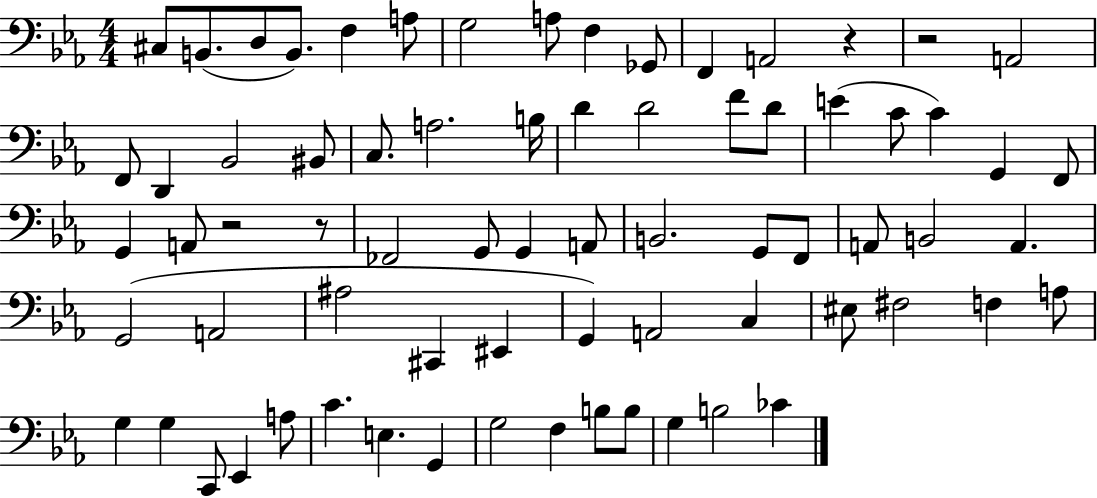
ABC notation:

X:1
T:
M:4/4
L:1/8
K:Eb clef=bass
^C, (=B,,3/2 D, =B,,3/2) F,2 =A, | G,4 =A, F,2 _G,, | F,,2 =A,,4 z2 | z4 =A,,4 |
F,, D,,2 B,,4 ^B,, | C,3/2 =A,6 =B,/2 | D2 D4 F D | (=E2 C C2) G,,2 F,, |
G,,2 =A,, z4 z | _F,,4 G,, G,,2 =A,, | =B,,6 G,, F,, | =A,, =B,,4 =A,,3 |
(G,,4 =A,,4 | ^A,4 ^C,,2 ^E,,2 | G,,2) =A,,4 C,2 | ^E, ^F,4 =F,2 =A, |
G,2 G,2 C,, E,,2 =A, | C3 =E,3 G,,2 | G,4 F,2 =B, =B, | G,2 =B,4 _C2 |]